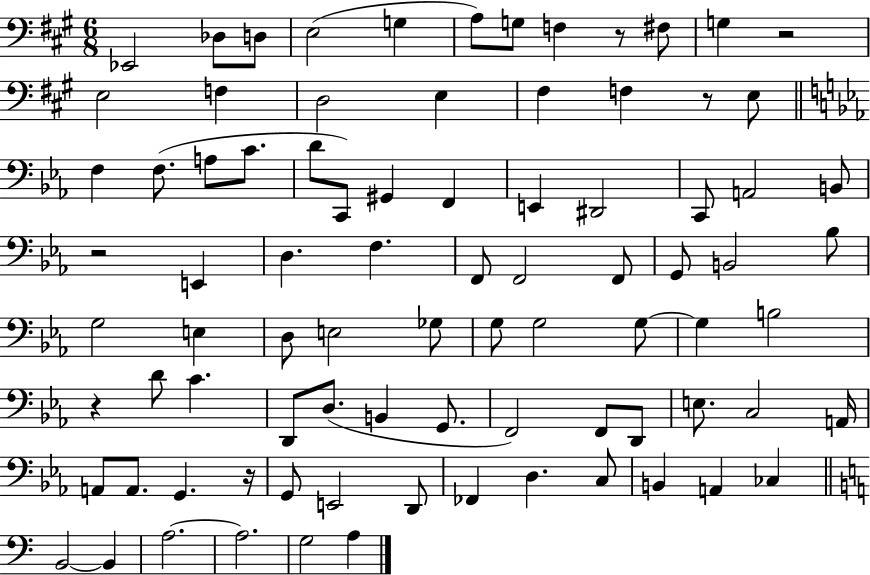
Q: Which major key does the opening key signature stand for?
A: A major